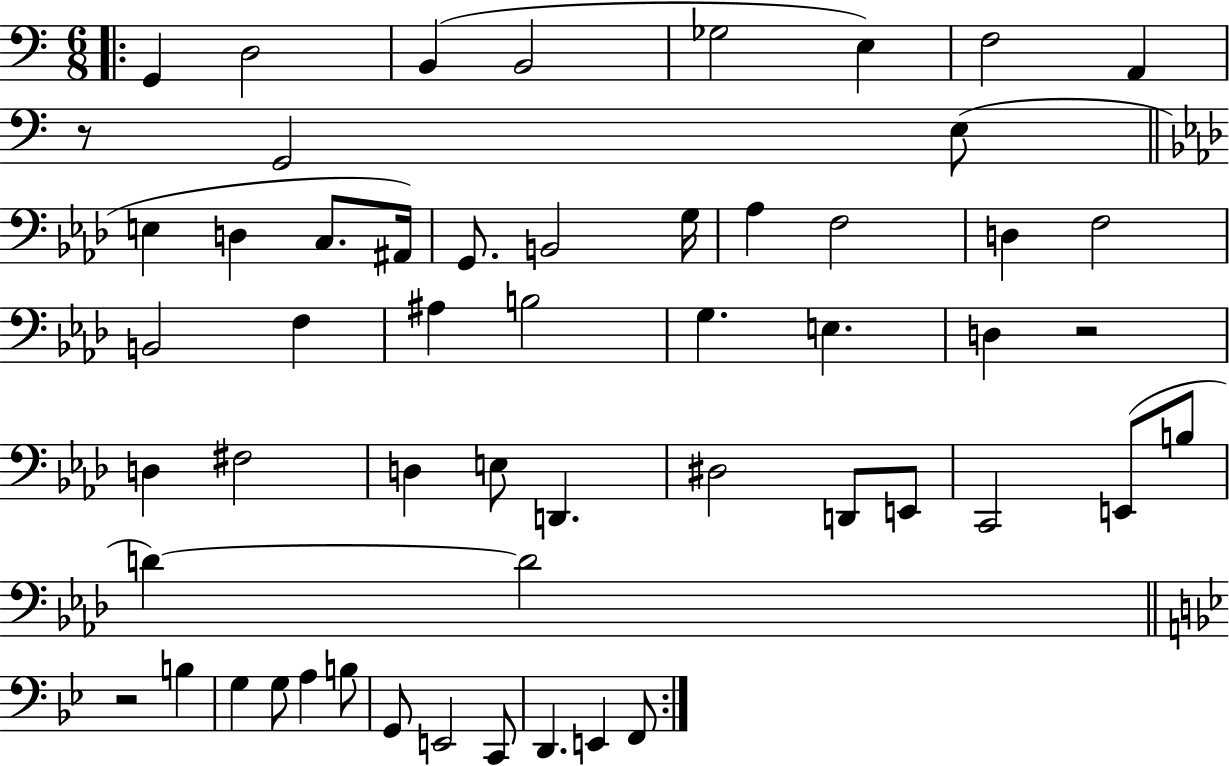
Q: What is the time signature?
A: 6/8